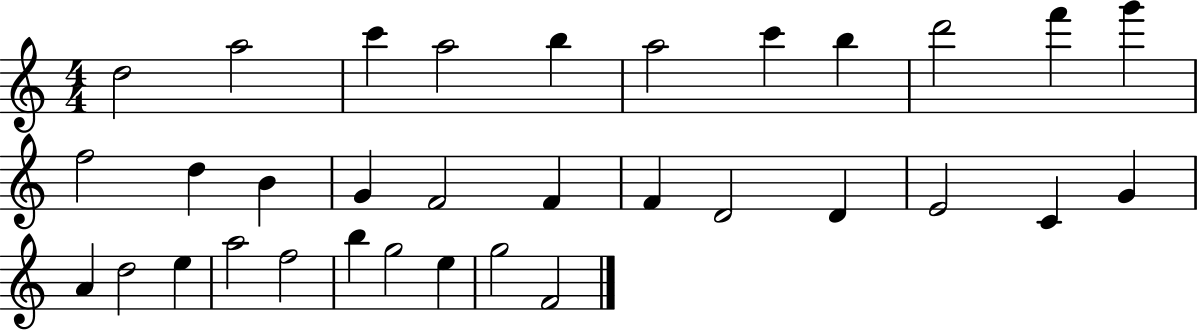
{
  \clef treble
  \numericTimeSignature
  \time 4/4
  \key c \major
  d''2 a''2 | c'''4 a''2 b''4 | a''2 c'''4 b''4 | d'''2 f'''4 g'''4 | \break f''2 d''4 b'4 | g'4 f'2 f'4 | f'4 d'2 d'4 | e'2 c'4 g'4 | \break a'4 d''2 e''4 | a''2 f''2 | b''4 g''2 e''4 | g''2 f'2 | \break \bar "|."
}